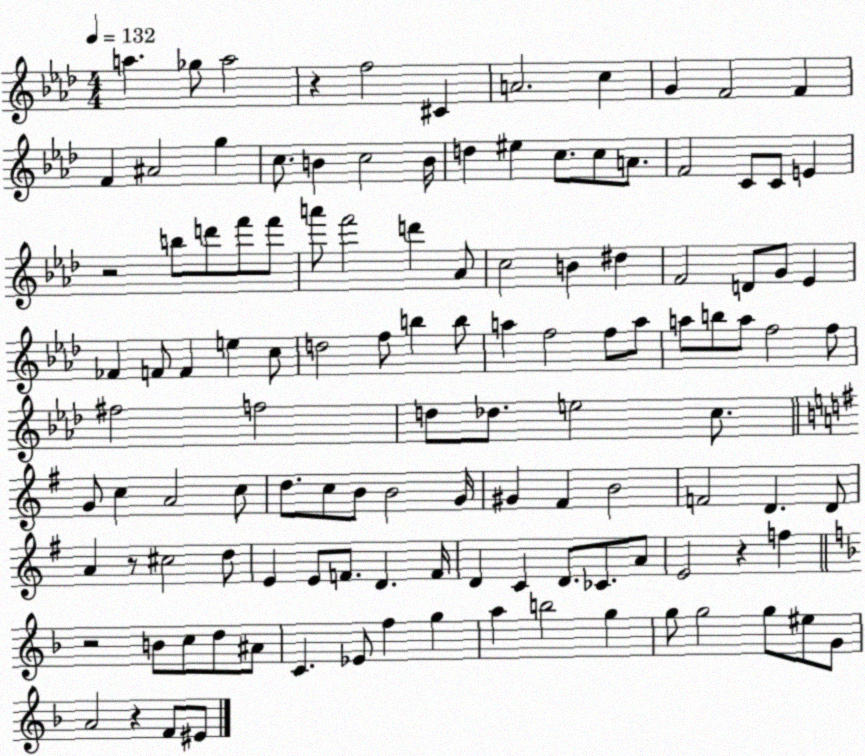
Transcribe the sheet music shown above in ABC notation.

X:1
T:
M:4/4
L:1/8
Q:1/4=132
K:Ab
=a3 _g =a4 | z2 f4 ^C2 | =A6 c2 | G2 F4 F2 |
F2 ^A4 g2 | c3/2 =B2 c4 =B/2 | =d2 ^e2 c3/2 c =A3/2 | F4 C C =E2 |
z4 =b =d' f' f' | =a' f'4 =d'2 _A | c4 =B2 ^d2 | F4 =D G E2 |
_F2 =F =F2 =e2 c | =d4 f =b2 =b | =a2 f4 f =a | =a =b =a f4 f |
^f4 =f4 | =d _d3/2 =e4 c3/2 ||
K:G
G c2 A4 c | d3/2 c B B4 G/2 | ^G2 F2 B4 | =F4 D3 D |
A2 z ^c4 d | E2 E =F3/2 D3 =F/2 | D2 C2 D3/2 _C3/2 A | E4 z2 =f2 ||
K:F
z4 =B c d ^A | C3 _E f2 g2 | a2 =b4 g2 | g g4 g ^e G |
A4 z2 F ^E |]